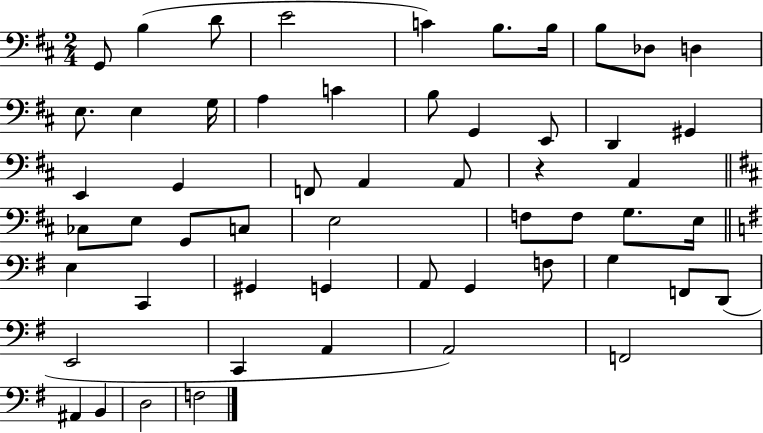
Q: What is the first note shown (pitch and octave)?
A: G2